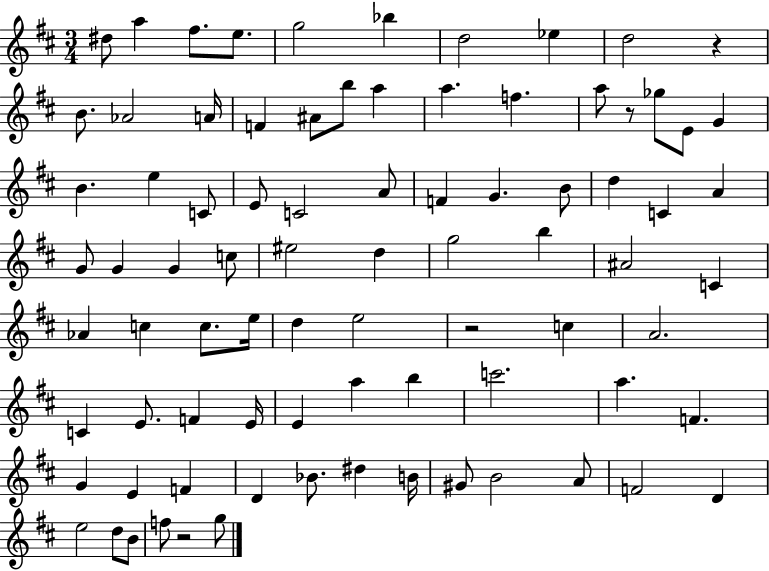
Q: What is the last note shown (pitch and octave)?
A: G5